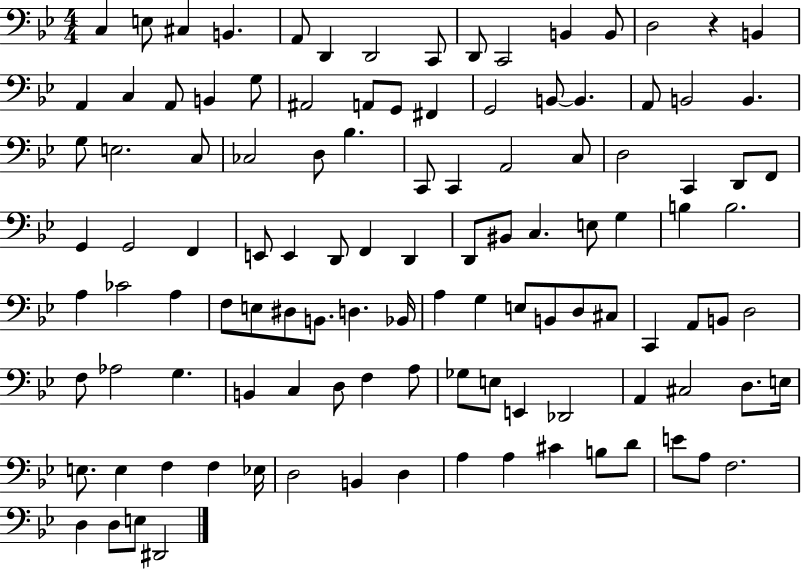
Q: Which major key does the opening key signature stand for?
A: Bb major